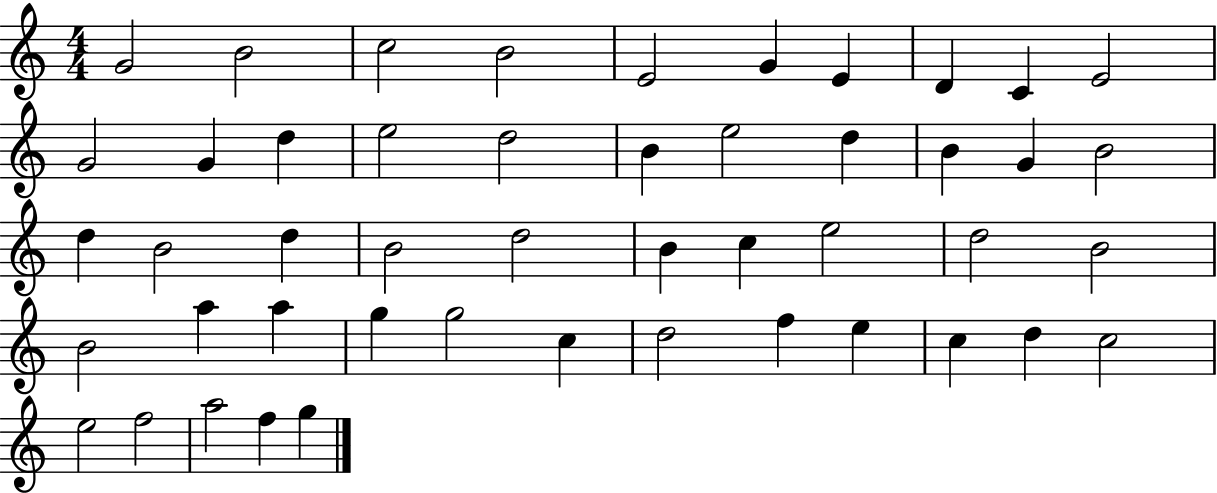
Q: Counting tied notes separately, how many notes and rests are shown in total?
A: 48